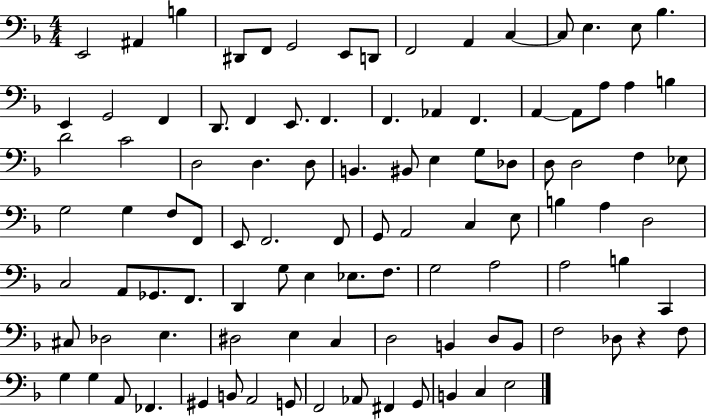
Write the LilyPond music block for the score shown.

{
  \clef bass
  \numericTimeSignature
  \time 4/4
  \key f \major
  e,2 ais,4 b4 | dis,8 f,8 g,2 e,8 d,8 | f,2 a,4 c4~ | c8 e4. e8 bes4. | \break e,4 g,2 f,4 | d,8. f,4 e,8. f,4. | f,4. aes,4 f,4. | a,4~ a,8 a8 a4 b4 | \break d'2 c'2 | d2 d4. d8 | b,4. bis,8 e4 g8 des8 | d8 d2 f4 ees8 | \break g2 g4 f8 f,8 | e,8 f,2. f,8 | g,8 a,2 c4 e8 | b4 a4 d2 | \break c2 a,8 ges,8. f,8. | d,4 g8 e4 ees8. f8. | g2 a2 | a2 b4 c,4 | \break cis8 des2 e4. | dis2 e4 c4 | d2 b,4 d8 b,8 | f2 des8 r4 f8 | \break g4 g4 a,8 fes,4. | gis,4 b,8 a,2 g,8 | f,2 aes,8 fis,4 g,8 | b,4 c4 e2 | \break \bar "|."
}